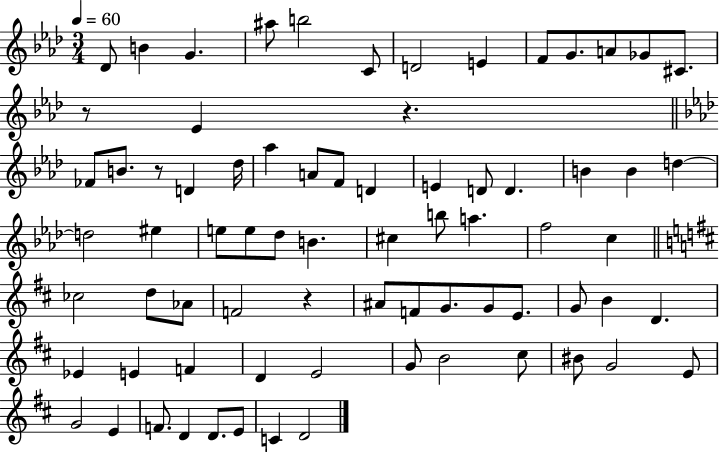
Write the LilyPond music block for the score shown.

{
  \clef treble
  \numericTimeSignature
  \time 3/4
  \key aes \major
  \tempo 4 = 60
  des'8 b'4 g'4. | ais''8 b''2 c'8 | d'2 e'4 | f'8 g'8. a'8 ges'8 cis'8. | \break r8 ees'4 r4. | \bar "||" \break \key aes \major fes'8 b'8. r8 d'4 des''16 | aes''4 a'8 f'8 d'4 | e'4 d'8 d'4. | b'4 b'4 d''4~ | \break d''2 eis''4 | e''8 e''8 des''8 b'4. | cis''4 b''8 a''4. | f''2 c''4 | \break \bar "||" \break \key d \major ces''2 d''8 aes'8 | f'2 r4 | ais'8 f'8 g'8. g'8 e'8. | g'8 b'4 d'4. | \break ees'4 e'4 f'4 | d'4 e'2 | g'8 b'2 cis''8 | bis'8 g'2 e'8 | \break g'2 e'4 | f'8. d'4 d'8. e'8 | c'4 d'2 | \bar "|."
}